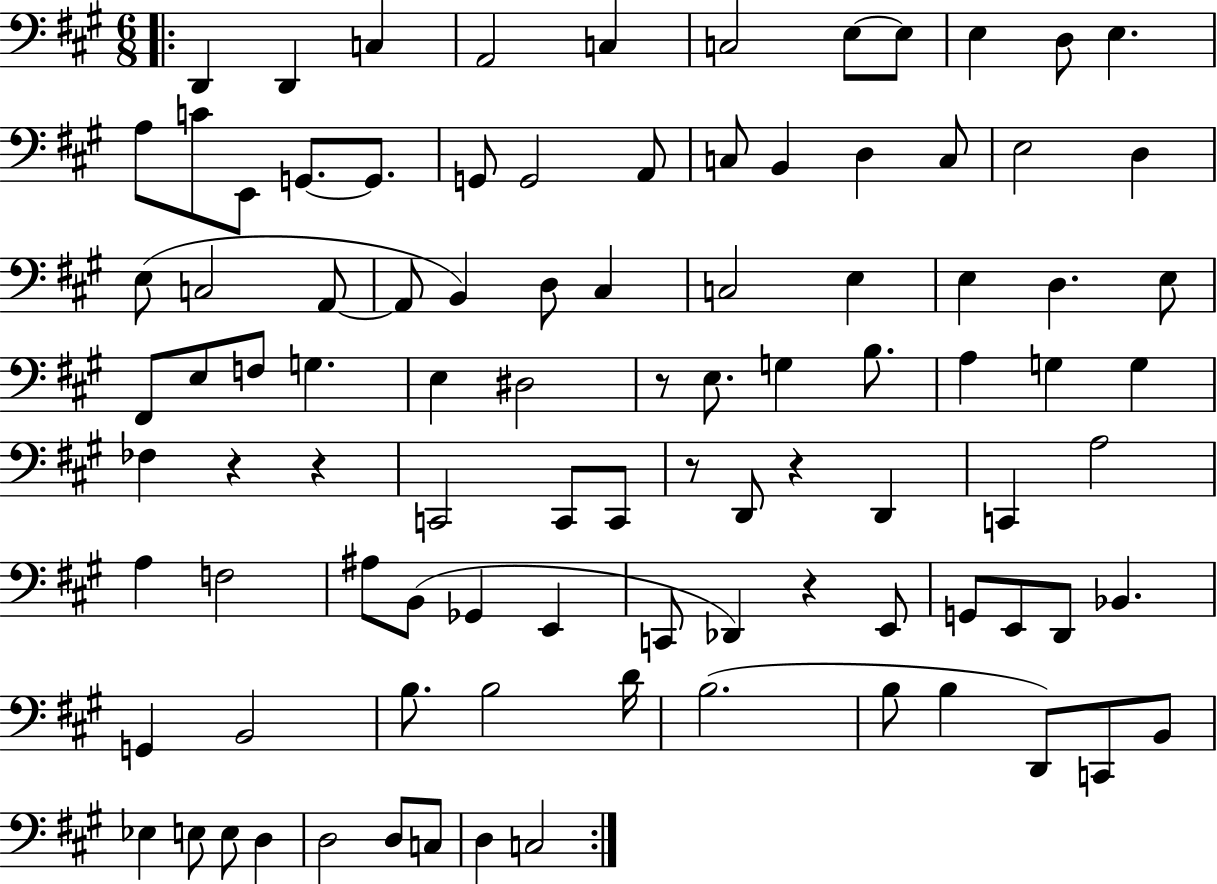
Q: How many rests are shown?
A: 6